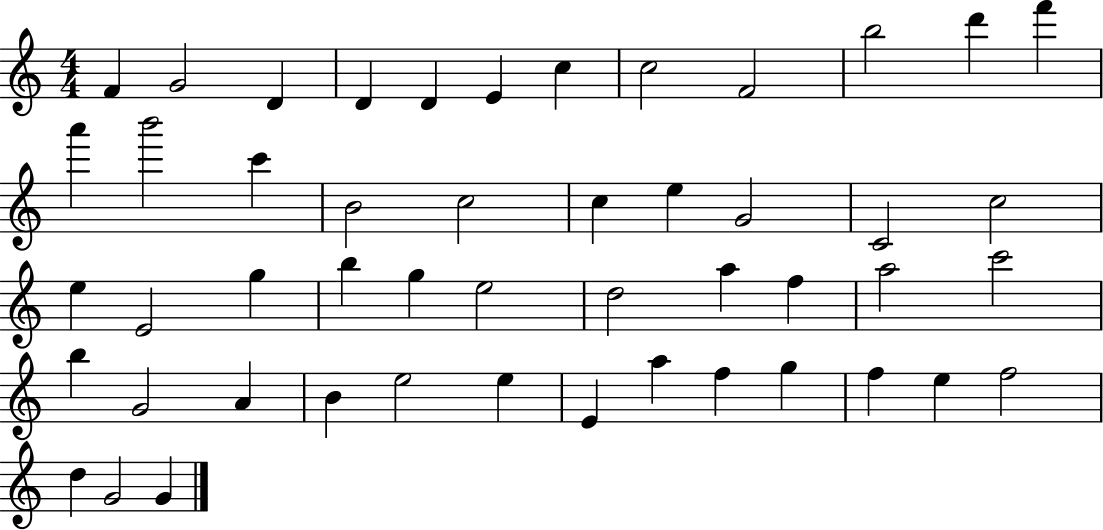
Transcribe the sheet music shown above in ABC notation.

X:1
T:
M:4/4
L:1/8
K:C
F2 G4 D2 | D2 D2 E2 c2 | c4 F4 | b4 d'2 f'2 |
a'2 b'4 c'2 | B4 c4 | c2 e2 G4 | C4 c4 |
e2 E4 g2 | b2 g2 e4 | d4 a2 f2 | a4 c'4 |
b2 G4 A2 | B2 e4 e2 | E2 a2 f2 g2 | f2 e2 f4 |
d2 G4 G2 |]